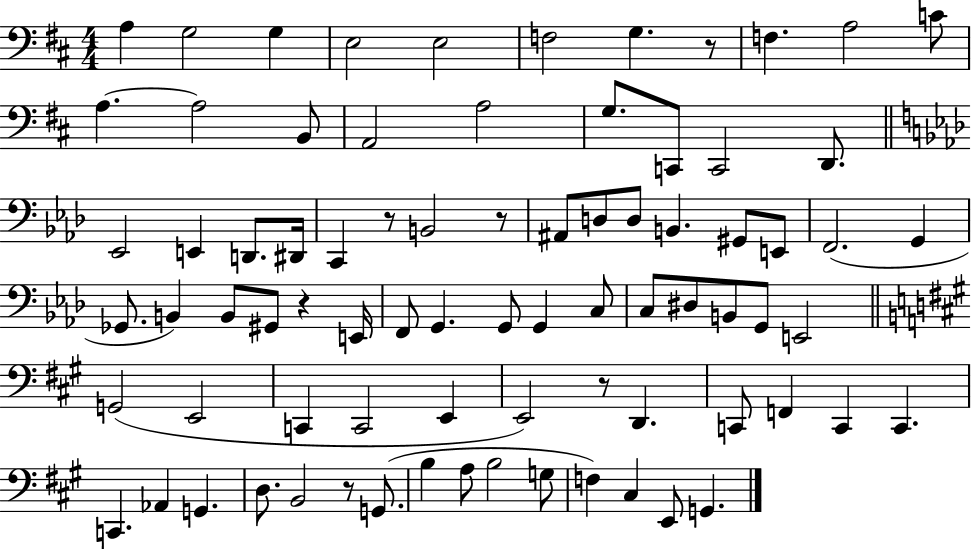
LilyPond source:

{
  \clef bass
  \numericTimeSignature
  \time 4/4
  \key d \major
  a4 g2 g4 | e2 e2 | f2 g4. r8 | f4. a2 c'8 | \break a4.~ a2 b,8 | a,2 a2 | g8. c,8 c,2 d,8. | \bar "||" \break \key aes \major ees,2 e,4 d,8. dis,16 | c,4 r8 b,2 r8 | ais,8 d8 d8 b,4. gis,8 e,8 | f,2.( g,4 | \break ges,8. b,4) b,8 gis,8 r4 e,16 | f,8 g,4. g,8 g,4 c8 | c8 dis8 b,8 g,8 e,2 | \bar "||" \break \key a \major g,2( e,2 | c,4 c,2 e,4 | e,2) r8 d,4. | c,8 f,4 c,4 c,4. | \break c,4. aes,4 g,4. | d8. b,2 r8 g,8.( | b4 a8 b2 g8 | f4) cis4 e,8 g,4. | \break \bar "|."
}